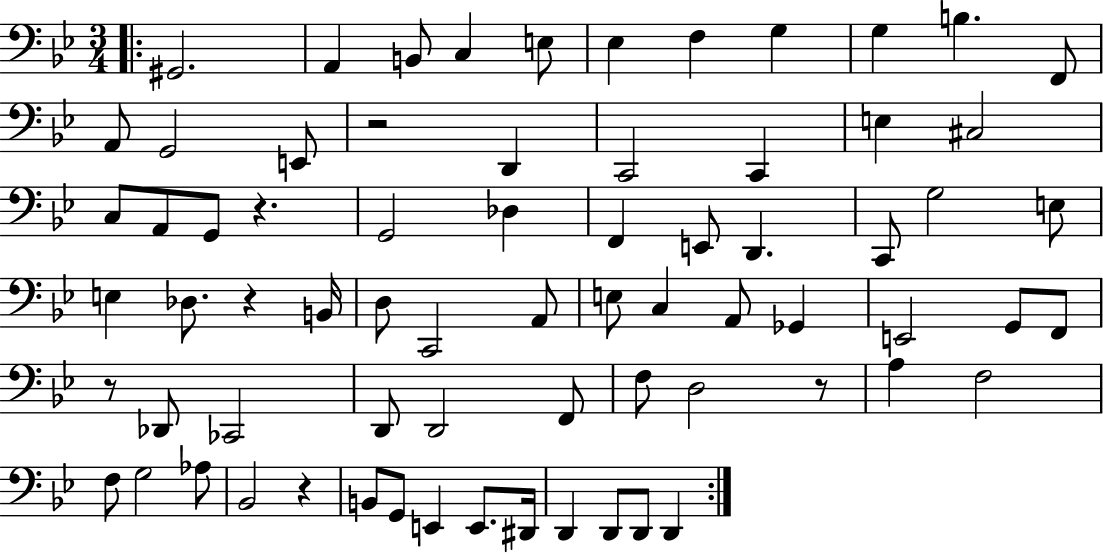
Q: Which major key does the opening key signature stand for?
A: Bb major